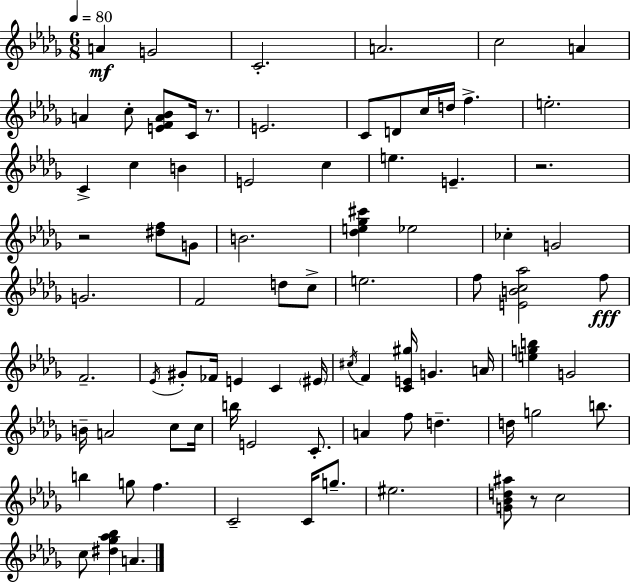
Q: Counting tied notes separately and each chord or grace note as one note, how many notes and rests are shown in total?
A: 82